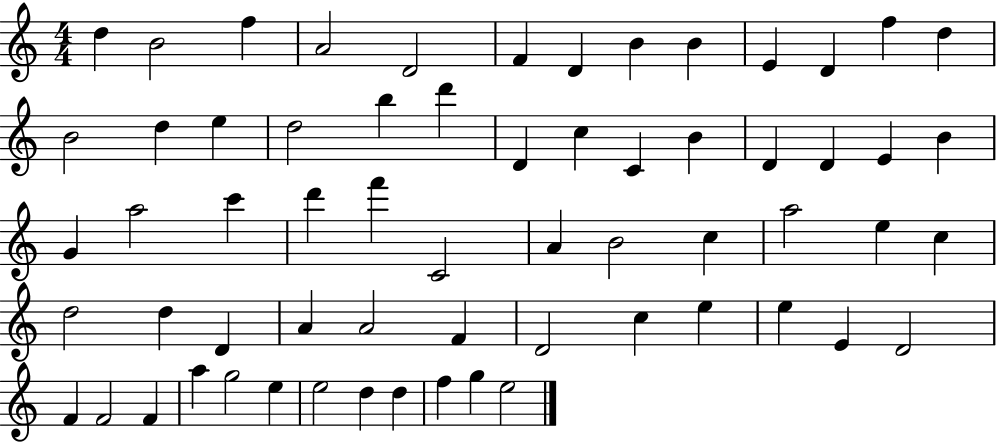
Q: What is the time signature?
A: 4/4